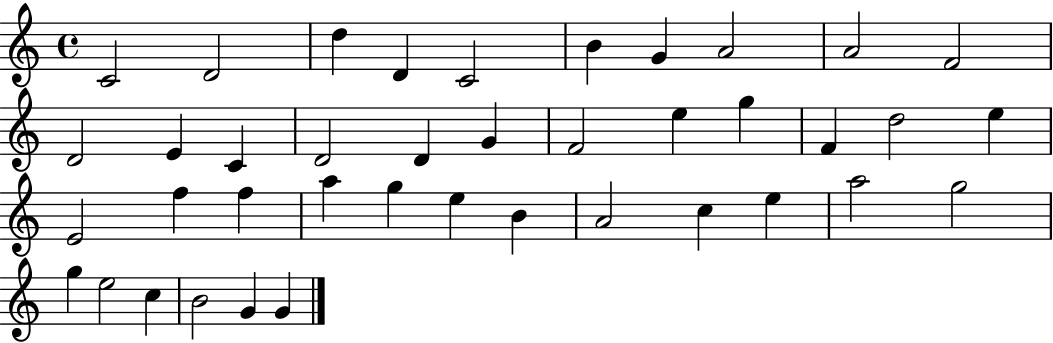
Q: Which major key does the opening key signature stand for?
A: C major